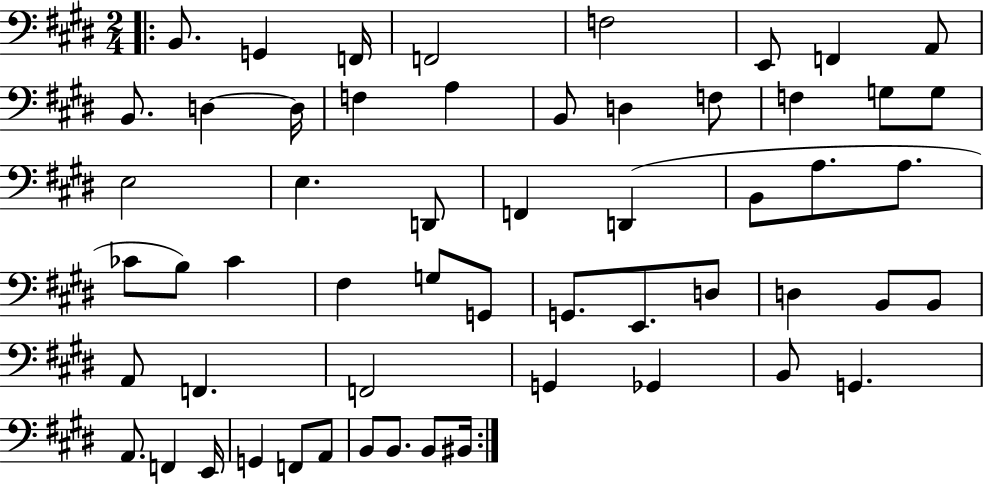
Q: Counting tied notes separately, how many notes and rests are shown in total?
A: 56